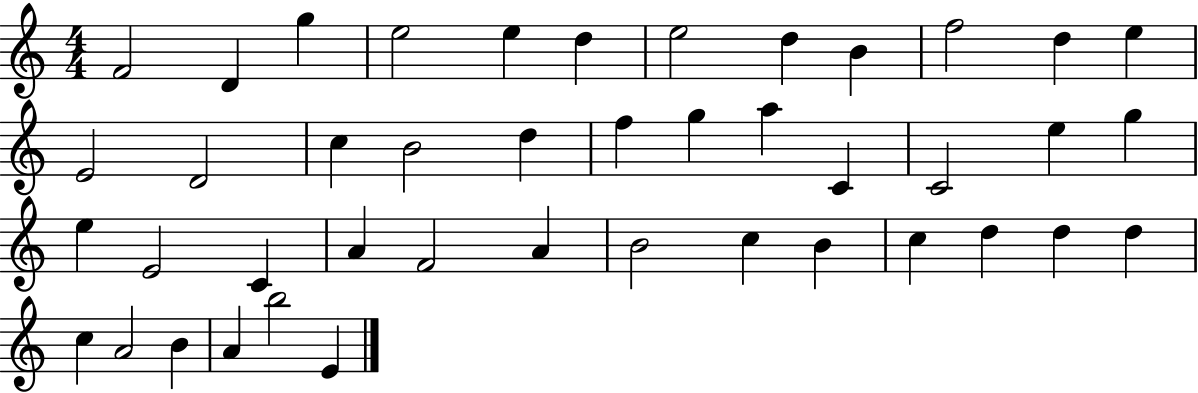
X:1
T:
M:4/4
L:1/8
K:C
F4 D2 g2 | e4 e2 d2 | e4 d2 B2 | f4 d2 e2 |
E4 D4 | c2 B4 d2 | f2 g2 a2 C2 | C4 e2 g2 |
e2 E4 C2 | A2 F4 A2 | B4 c2 B2 | c2 d2 d2 d2 |
c2 A4 B2 | A2 b4 E2 |]